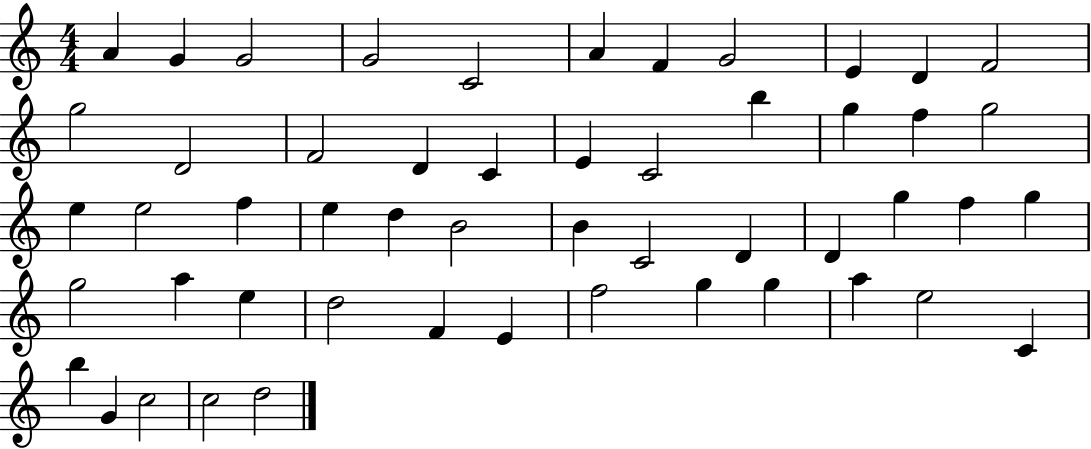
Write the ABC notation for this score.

X:1
T:
M:4/4
L:1/8
K:C
A2 G2 G4 | G4 C4 | A2 F2 G4 | E2 D2 F4 |
g4 D4 | F4 D2 C2 | E2 C4 b2 | g2 f2 g4 |
e2 e4 f2 | e2 d2 B4 | B2 C4 D2 | D2 g2 f2 g2 |
g4 a2 e2 | d4 F2 E2 | f4 g2 g2 | a2 e4 C2 |
b2 G2 c4 | c4 d4 |]